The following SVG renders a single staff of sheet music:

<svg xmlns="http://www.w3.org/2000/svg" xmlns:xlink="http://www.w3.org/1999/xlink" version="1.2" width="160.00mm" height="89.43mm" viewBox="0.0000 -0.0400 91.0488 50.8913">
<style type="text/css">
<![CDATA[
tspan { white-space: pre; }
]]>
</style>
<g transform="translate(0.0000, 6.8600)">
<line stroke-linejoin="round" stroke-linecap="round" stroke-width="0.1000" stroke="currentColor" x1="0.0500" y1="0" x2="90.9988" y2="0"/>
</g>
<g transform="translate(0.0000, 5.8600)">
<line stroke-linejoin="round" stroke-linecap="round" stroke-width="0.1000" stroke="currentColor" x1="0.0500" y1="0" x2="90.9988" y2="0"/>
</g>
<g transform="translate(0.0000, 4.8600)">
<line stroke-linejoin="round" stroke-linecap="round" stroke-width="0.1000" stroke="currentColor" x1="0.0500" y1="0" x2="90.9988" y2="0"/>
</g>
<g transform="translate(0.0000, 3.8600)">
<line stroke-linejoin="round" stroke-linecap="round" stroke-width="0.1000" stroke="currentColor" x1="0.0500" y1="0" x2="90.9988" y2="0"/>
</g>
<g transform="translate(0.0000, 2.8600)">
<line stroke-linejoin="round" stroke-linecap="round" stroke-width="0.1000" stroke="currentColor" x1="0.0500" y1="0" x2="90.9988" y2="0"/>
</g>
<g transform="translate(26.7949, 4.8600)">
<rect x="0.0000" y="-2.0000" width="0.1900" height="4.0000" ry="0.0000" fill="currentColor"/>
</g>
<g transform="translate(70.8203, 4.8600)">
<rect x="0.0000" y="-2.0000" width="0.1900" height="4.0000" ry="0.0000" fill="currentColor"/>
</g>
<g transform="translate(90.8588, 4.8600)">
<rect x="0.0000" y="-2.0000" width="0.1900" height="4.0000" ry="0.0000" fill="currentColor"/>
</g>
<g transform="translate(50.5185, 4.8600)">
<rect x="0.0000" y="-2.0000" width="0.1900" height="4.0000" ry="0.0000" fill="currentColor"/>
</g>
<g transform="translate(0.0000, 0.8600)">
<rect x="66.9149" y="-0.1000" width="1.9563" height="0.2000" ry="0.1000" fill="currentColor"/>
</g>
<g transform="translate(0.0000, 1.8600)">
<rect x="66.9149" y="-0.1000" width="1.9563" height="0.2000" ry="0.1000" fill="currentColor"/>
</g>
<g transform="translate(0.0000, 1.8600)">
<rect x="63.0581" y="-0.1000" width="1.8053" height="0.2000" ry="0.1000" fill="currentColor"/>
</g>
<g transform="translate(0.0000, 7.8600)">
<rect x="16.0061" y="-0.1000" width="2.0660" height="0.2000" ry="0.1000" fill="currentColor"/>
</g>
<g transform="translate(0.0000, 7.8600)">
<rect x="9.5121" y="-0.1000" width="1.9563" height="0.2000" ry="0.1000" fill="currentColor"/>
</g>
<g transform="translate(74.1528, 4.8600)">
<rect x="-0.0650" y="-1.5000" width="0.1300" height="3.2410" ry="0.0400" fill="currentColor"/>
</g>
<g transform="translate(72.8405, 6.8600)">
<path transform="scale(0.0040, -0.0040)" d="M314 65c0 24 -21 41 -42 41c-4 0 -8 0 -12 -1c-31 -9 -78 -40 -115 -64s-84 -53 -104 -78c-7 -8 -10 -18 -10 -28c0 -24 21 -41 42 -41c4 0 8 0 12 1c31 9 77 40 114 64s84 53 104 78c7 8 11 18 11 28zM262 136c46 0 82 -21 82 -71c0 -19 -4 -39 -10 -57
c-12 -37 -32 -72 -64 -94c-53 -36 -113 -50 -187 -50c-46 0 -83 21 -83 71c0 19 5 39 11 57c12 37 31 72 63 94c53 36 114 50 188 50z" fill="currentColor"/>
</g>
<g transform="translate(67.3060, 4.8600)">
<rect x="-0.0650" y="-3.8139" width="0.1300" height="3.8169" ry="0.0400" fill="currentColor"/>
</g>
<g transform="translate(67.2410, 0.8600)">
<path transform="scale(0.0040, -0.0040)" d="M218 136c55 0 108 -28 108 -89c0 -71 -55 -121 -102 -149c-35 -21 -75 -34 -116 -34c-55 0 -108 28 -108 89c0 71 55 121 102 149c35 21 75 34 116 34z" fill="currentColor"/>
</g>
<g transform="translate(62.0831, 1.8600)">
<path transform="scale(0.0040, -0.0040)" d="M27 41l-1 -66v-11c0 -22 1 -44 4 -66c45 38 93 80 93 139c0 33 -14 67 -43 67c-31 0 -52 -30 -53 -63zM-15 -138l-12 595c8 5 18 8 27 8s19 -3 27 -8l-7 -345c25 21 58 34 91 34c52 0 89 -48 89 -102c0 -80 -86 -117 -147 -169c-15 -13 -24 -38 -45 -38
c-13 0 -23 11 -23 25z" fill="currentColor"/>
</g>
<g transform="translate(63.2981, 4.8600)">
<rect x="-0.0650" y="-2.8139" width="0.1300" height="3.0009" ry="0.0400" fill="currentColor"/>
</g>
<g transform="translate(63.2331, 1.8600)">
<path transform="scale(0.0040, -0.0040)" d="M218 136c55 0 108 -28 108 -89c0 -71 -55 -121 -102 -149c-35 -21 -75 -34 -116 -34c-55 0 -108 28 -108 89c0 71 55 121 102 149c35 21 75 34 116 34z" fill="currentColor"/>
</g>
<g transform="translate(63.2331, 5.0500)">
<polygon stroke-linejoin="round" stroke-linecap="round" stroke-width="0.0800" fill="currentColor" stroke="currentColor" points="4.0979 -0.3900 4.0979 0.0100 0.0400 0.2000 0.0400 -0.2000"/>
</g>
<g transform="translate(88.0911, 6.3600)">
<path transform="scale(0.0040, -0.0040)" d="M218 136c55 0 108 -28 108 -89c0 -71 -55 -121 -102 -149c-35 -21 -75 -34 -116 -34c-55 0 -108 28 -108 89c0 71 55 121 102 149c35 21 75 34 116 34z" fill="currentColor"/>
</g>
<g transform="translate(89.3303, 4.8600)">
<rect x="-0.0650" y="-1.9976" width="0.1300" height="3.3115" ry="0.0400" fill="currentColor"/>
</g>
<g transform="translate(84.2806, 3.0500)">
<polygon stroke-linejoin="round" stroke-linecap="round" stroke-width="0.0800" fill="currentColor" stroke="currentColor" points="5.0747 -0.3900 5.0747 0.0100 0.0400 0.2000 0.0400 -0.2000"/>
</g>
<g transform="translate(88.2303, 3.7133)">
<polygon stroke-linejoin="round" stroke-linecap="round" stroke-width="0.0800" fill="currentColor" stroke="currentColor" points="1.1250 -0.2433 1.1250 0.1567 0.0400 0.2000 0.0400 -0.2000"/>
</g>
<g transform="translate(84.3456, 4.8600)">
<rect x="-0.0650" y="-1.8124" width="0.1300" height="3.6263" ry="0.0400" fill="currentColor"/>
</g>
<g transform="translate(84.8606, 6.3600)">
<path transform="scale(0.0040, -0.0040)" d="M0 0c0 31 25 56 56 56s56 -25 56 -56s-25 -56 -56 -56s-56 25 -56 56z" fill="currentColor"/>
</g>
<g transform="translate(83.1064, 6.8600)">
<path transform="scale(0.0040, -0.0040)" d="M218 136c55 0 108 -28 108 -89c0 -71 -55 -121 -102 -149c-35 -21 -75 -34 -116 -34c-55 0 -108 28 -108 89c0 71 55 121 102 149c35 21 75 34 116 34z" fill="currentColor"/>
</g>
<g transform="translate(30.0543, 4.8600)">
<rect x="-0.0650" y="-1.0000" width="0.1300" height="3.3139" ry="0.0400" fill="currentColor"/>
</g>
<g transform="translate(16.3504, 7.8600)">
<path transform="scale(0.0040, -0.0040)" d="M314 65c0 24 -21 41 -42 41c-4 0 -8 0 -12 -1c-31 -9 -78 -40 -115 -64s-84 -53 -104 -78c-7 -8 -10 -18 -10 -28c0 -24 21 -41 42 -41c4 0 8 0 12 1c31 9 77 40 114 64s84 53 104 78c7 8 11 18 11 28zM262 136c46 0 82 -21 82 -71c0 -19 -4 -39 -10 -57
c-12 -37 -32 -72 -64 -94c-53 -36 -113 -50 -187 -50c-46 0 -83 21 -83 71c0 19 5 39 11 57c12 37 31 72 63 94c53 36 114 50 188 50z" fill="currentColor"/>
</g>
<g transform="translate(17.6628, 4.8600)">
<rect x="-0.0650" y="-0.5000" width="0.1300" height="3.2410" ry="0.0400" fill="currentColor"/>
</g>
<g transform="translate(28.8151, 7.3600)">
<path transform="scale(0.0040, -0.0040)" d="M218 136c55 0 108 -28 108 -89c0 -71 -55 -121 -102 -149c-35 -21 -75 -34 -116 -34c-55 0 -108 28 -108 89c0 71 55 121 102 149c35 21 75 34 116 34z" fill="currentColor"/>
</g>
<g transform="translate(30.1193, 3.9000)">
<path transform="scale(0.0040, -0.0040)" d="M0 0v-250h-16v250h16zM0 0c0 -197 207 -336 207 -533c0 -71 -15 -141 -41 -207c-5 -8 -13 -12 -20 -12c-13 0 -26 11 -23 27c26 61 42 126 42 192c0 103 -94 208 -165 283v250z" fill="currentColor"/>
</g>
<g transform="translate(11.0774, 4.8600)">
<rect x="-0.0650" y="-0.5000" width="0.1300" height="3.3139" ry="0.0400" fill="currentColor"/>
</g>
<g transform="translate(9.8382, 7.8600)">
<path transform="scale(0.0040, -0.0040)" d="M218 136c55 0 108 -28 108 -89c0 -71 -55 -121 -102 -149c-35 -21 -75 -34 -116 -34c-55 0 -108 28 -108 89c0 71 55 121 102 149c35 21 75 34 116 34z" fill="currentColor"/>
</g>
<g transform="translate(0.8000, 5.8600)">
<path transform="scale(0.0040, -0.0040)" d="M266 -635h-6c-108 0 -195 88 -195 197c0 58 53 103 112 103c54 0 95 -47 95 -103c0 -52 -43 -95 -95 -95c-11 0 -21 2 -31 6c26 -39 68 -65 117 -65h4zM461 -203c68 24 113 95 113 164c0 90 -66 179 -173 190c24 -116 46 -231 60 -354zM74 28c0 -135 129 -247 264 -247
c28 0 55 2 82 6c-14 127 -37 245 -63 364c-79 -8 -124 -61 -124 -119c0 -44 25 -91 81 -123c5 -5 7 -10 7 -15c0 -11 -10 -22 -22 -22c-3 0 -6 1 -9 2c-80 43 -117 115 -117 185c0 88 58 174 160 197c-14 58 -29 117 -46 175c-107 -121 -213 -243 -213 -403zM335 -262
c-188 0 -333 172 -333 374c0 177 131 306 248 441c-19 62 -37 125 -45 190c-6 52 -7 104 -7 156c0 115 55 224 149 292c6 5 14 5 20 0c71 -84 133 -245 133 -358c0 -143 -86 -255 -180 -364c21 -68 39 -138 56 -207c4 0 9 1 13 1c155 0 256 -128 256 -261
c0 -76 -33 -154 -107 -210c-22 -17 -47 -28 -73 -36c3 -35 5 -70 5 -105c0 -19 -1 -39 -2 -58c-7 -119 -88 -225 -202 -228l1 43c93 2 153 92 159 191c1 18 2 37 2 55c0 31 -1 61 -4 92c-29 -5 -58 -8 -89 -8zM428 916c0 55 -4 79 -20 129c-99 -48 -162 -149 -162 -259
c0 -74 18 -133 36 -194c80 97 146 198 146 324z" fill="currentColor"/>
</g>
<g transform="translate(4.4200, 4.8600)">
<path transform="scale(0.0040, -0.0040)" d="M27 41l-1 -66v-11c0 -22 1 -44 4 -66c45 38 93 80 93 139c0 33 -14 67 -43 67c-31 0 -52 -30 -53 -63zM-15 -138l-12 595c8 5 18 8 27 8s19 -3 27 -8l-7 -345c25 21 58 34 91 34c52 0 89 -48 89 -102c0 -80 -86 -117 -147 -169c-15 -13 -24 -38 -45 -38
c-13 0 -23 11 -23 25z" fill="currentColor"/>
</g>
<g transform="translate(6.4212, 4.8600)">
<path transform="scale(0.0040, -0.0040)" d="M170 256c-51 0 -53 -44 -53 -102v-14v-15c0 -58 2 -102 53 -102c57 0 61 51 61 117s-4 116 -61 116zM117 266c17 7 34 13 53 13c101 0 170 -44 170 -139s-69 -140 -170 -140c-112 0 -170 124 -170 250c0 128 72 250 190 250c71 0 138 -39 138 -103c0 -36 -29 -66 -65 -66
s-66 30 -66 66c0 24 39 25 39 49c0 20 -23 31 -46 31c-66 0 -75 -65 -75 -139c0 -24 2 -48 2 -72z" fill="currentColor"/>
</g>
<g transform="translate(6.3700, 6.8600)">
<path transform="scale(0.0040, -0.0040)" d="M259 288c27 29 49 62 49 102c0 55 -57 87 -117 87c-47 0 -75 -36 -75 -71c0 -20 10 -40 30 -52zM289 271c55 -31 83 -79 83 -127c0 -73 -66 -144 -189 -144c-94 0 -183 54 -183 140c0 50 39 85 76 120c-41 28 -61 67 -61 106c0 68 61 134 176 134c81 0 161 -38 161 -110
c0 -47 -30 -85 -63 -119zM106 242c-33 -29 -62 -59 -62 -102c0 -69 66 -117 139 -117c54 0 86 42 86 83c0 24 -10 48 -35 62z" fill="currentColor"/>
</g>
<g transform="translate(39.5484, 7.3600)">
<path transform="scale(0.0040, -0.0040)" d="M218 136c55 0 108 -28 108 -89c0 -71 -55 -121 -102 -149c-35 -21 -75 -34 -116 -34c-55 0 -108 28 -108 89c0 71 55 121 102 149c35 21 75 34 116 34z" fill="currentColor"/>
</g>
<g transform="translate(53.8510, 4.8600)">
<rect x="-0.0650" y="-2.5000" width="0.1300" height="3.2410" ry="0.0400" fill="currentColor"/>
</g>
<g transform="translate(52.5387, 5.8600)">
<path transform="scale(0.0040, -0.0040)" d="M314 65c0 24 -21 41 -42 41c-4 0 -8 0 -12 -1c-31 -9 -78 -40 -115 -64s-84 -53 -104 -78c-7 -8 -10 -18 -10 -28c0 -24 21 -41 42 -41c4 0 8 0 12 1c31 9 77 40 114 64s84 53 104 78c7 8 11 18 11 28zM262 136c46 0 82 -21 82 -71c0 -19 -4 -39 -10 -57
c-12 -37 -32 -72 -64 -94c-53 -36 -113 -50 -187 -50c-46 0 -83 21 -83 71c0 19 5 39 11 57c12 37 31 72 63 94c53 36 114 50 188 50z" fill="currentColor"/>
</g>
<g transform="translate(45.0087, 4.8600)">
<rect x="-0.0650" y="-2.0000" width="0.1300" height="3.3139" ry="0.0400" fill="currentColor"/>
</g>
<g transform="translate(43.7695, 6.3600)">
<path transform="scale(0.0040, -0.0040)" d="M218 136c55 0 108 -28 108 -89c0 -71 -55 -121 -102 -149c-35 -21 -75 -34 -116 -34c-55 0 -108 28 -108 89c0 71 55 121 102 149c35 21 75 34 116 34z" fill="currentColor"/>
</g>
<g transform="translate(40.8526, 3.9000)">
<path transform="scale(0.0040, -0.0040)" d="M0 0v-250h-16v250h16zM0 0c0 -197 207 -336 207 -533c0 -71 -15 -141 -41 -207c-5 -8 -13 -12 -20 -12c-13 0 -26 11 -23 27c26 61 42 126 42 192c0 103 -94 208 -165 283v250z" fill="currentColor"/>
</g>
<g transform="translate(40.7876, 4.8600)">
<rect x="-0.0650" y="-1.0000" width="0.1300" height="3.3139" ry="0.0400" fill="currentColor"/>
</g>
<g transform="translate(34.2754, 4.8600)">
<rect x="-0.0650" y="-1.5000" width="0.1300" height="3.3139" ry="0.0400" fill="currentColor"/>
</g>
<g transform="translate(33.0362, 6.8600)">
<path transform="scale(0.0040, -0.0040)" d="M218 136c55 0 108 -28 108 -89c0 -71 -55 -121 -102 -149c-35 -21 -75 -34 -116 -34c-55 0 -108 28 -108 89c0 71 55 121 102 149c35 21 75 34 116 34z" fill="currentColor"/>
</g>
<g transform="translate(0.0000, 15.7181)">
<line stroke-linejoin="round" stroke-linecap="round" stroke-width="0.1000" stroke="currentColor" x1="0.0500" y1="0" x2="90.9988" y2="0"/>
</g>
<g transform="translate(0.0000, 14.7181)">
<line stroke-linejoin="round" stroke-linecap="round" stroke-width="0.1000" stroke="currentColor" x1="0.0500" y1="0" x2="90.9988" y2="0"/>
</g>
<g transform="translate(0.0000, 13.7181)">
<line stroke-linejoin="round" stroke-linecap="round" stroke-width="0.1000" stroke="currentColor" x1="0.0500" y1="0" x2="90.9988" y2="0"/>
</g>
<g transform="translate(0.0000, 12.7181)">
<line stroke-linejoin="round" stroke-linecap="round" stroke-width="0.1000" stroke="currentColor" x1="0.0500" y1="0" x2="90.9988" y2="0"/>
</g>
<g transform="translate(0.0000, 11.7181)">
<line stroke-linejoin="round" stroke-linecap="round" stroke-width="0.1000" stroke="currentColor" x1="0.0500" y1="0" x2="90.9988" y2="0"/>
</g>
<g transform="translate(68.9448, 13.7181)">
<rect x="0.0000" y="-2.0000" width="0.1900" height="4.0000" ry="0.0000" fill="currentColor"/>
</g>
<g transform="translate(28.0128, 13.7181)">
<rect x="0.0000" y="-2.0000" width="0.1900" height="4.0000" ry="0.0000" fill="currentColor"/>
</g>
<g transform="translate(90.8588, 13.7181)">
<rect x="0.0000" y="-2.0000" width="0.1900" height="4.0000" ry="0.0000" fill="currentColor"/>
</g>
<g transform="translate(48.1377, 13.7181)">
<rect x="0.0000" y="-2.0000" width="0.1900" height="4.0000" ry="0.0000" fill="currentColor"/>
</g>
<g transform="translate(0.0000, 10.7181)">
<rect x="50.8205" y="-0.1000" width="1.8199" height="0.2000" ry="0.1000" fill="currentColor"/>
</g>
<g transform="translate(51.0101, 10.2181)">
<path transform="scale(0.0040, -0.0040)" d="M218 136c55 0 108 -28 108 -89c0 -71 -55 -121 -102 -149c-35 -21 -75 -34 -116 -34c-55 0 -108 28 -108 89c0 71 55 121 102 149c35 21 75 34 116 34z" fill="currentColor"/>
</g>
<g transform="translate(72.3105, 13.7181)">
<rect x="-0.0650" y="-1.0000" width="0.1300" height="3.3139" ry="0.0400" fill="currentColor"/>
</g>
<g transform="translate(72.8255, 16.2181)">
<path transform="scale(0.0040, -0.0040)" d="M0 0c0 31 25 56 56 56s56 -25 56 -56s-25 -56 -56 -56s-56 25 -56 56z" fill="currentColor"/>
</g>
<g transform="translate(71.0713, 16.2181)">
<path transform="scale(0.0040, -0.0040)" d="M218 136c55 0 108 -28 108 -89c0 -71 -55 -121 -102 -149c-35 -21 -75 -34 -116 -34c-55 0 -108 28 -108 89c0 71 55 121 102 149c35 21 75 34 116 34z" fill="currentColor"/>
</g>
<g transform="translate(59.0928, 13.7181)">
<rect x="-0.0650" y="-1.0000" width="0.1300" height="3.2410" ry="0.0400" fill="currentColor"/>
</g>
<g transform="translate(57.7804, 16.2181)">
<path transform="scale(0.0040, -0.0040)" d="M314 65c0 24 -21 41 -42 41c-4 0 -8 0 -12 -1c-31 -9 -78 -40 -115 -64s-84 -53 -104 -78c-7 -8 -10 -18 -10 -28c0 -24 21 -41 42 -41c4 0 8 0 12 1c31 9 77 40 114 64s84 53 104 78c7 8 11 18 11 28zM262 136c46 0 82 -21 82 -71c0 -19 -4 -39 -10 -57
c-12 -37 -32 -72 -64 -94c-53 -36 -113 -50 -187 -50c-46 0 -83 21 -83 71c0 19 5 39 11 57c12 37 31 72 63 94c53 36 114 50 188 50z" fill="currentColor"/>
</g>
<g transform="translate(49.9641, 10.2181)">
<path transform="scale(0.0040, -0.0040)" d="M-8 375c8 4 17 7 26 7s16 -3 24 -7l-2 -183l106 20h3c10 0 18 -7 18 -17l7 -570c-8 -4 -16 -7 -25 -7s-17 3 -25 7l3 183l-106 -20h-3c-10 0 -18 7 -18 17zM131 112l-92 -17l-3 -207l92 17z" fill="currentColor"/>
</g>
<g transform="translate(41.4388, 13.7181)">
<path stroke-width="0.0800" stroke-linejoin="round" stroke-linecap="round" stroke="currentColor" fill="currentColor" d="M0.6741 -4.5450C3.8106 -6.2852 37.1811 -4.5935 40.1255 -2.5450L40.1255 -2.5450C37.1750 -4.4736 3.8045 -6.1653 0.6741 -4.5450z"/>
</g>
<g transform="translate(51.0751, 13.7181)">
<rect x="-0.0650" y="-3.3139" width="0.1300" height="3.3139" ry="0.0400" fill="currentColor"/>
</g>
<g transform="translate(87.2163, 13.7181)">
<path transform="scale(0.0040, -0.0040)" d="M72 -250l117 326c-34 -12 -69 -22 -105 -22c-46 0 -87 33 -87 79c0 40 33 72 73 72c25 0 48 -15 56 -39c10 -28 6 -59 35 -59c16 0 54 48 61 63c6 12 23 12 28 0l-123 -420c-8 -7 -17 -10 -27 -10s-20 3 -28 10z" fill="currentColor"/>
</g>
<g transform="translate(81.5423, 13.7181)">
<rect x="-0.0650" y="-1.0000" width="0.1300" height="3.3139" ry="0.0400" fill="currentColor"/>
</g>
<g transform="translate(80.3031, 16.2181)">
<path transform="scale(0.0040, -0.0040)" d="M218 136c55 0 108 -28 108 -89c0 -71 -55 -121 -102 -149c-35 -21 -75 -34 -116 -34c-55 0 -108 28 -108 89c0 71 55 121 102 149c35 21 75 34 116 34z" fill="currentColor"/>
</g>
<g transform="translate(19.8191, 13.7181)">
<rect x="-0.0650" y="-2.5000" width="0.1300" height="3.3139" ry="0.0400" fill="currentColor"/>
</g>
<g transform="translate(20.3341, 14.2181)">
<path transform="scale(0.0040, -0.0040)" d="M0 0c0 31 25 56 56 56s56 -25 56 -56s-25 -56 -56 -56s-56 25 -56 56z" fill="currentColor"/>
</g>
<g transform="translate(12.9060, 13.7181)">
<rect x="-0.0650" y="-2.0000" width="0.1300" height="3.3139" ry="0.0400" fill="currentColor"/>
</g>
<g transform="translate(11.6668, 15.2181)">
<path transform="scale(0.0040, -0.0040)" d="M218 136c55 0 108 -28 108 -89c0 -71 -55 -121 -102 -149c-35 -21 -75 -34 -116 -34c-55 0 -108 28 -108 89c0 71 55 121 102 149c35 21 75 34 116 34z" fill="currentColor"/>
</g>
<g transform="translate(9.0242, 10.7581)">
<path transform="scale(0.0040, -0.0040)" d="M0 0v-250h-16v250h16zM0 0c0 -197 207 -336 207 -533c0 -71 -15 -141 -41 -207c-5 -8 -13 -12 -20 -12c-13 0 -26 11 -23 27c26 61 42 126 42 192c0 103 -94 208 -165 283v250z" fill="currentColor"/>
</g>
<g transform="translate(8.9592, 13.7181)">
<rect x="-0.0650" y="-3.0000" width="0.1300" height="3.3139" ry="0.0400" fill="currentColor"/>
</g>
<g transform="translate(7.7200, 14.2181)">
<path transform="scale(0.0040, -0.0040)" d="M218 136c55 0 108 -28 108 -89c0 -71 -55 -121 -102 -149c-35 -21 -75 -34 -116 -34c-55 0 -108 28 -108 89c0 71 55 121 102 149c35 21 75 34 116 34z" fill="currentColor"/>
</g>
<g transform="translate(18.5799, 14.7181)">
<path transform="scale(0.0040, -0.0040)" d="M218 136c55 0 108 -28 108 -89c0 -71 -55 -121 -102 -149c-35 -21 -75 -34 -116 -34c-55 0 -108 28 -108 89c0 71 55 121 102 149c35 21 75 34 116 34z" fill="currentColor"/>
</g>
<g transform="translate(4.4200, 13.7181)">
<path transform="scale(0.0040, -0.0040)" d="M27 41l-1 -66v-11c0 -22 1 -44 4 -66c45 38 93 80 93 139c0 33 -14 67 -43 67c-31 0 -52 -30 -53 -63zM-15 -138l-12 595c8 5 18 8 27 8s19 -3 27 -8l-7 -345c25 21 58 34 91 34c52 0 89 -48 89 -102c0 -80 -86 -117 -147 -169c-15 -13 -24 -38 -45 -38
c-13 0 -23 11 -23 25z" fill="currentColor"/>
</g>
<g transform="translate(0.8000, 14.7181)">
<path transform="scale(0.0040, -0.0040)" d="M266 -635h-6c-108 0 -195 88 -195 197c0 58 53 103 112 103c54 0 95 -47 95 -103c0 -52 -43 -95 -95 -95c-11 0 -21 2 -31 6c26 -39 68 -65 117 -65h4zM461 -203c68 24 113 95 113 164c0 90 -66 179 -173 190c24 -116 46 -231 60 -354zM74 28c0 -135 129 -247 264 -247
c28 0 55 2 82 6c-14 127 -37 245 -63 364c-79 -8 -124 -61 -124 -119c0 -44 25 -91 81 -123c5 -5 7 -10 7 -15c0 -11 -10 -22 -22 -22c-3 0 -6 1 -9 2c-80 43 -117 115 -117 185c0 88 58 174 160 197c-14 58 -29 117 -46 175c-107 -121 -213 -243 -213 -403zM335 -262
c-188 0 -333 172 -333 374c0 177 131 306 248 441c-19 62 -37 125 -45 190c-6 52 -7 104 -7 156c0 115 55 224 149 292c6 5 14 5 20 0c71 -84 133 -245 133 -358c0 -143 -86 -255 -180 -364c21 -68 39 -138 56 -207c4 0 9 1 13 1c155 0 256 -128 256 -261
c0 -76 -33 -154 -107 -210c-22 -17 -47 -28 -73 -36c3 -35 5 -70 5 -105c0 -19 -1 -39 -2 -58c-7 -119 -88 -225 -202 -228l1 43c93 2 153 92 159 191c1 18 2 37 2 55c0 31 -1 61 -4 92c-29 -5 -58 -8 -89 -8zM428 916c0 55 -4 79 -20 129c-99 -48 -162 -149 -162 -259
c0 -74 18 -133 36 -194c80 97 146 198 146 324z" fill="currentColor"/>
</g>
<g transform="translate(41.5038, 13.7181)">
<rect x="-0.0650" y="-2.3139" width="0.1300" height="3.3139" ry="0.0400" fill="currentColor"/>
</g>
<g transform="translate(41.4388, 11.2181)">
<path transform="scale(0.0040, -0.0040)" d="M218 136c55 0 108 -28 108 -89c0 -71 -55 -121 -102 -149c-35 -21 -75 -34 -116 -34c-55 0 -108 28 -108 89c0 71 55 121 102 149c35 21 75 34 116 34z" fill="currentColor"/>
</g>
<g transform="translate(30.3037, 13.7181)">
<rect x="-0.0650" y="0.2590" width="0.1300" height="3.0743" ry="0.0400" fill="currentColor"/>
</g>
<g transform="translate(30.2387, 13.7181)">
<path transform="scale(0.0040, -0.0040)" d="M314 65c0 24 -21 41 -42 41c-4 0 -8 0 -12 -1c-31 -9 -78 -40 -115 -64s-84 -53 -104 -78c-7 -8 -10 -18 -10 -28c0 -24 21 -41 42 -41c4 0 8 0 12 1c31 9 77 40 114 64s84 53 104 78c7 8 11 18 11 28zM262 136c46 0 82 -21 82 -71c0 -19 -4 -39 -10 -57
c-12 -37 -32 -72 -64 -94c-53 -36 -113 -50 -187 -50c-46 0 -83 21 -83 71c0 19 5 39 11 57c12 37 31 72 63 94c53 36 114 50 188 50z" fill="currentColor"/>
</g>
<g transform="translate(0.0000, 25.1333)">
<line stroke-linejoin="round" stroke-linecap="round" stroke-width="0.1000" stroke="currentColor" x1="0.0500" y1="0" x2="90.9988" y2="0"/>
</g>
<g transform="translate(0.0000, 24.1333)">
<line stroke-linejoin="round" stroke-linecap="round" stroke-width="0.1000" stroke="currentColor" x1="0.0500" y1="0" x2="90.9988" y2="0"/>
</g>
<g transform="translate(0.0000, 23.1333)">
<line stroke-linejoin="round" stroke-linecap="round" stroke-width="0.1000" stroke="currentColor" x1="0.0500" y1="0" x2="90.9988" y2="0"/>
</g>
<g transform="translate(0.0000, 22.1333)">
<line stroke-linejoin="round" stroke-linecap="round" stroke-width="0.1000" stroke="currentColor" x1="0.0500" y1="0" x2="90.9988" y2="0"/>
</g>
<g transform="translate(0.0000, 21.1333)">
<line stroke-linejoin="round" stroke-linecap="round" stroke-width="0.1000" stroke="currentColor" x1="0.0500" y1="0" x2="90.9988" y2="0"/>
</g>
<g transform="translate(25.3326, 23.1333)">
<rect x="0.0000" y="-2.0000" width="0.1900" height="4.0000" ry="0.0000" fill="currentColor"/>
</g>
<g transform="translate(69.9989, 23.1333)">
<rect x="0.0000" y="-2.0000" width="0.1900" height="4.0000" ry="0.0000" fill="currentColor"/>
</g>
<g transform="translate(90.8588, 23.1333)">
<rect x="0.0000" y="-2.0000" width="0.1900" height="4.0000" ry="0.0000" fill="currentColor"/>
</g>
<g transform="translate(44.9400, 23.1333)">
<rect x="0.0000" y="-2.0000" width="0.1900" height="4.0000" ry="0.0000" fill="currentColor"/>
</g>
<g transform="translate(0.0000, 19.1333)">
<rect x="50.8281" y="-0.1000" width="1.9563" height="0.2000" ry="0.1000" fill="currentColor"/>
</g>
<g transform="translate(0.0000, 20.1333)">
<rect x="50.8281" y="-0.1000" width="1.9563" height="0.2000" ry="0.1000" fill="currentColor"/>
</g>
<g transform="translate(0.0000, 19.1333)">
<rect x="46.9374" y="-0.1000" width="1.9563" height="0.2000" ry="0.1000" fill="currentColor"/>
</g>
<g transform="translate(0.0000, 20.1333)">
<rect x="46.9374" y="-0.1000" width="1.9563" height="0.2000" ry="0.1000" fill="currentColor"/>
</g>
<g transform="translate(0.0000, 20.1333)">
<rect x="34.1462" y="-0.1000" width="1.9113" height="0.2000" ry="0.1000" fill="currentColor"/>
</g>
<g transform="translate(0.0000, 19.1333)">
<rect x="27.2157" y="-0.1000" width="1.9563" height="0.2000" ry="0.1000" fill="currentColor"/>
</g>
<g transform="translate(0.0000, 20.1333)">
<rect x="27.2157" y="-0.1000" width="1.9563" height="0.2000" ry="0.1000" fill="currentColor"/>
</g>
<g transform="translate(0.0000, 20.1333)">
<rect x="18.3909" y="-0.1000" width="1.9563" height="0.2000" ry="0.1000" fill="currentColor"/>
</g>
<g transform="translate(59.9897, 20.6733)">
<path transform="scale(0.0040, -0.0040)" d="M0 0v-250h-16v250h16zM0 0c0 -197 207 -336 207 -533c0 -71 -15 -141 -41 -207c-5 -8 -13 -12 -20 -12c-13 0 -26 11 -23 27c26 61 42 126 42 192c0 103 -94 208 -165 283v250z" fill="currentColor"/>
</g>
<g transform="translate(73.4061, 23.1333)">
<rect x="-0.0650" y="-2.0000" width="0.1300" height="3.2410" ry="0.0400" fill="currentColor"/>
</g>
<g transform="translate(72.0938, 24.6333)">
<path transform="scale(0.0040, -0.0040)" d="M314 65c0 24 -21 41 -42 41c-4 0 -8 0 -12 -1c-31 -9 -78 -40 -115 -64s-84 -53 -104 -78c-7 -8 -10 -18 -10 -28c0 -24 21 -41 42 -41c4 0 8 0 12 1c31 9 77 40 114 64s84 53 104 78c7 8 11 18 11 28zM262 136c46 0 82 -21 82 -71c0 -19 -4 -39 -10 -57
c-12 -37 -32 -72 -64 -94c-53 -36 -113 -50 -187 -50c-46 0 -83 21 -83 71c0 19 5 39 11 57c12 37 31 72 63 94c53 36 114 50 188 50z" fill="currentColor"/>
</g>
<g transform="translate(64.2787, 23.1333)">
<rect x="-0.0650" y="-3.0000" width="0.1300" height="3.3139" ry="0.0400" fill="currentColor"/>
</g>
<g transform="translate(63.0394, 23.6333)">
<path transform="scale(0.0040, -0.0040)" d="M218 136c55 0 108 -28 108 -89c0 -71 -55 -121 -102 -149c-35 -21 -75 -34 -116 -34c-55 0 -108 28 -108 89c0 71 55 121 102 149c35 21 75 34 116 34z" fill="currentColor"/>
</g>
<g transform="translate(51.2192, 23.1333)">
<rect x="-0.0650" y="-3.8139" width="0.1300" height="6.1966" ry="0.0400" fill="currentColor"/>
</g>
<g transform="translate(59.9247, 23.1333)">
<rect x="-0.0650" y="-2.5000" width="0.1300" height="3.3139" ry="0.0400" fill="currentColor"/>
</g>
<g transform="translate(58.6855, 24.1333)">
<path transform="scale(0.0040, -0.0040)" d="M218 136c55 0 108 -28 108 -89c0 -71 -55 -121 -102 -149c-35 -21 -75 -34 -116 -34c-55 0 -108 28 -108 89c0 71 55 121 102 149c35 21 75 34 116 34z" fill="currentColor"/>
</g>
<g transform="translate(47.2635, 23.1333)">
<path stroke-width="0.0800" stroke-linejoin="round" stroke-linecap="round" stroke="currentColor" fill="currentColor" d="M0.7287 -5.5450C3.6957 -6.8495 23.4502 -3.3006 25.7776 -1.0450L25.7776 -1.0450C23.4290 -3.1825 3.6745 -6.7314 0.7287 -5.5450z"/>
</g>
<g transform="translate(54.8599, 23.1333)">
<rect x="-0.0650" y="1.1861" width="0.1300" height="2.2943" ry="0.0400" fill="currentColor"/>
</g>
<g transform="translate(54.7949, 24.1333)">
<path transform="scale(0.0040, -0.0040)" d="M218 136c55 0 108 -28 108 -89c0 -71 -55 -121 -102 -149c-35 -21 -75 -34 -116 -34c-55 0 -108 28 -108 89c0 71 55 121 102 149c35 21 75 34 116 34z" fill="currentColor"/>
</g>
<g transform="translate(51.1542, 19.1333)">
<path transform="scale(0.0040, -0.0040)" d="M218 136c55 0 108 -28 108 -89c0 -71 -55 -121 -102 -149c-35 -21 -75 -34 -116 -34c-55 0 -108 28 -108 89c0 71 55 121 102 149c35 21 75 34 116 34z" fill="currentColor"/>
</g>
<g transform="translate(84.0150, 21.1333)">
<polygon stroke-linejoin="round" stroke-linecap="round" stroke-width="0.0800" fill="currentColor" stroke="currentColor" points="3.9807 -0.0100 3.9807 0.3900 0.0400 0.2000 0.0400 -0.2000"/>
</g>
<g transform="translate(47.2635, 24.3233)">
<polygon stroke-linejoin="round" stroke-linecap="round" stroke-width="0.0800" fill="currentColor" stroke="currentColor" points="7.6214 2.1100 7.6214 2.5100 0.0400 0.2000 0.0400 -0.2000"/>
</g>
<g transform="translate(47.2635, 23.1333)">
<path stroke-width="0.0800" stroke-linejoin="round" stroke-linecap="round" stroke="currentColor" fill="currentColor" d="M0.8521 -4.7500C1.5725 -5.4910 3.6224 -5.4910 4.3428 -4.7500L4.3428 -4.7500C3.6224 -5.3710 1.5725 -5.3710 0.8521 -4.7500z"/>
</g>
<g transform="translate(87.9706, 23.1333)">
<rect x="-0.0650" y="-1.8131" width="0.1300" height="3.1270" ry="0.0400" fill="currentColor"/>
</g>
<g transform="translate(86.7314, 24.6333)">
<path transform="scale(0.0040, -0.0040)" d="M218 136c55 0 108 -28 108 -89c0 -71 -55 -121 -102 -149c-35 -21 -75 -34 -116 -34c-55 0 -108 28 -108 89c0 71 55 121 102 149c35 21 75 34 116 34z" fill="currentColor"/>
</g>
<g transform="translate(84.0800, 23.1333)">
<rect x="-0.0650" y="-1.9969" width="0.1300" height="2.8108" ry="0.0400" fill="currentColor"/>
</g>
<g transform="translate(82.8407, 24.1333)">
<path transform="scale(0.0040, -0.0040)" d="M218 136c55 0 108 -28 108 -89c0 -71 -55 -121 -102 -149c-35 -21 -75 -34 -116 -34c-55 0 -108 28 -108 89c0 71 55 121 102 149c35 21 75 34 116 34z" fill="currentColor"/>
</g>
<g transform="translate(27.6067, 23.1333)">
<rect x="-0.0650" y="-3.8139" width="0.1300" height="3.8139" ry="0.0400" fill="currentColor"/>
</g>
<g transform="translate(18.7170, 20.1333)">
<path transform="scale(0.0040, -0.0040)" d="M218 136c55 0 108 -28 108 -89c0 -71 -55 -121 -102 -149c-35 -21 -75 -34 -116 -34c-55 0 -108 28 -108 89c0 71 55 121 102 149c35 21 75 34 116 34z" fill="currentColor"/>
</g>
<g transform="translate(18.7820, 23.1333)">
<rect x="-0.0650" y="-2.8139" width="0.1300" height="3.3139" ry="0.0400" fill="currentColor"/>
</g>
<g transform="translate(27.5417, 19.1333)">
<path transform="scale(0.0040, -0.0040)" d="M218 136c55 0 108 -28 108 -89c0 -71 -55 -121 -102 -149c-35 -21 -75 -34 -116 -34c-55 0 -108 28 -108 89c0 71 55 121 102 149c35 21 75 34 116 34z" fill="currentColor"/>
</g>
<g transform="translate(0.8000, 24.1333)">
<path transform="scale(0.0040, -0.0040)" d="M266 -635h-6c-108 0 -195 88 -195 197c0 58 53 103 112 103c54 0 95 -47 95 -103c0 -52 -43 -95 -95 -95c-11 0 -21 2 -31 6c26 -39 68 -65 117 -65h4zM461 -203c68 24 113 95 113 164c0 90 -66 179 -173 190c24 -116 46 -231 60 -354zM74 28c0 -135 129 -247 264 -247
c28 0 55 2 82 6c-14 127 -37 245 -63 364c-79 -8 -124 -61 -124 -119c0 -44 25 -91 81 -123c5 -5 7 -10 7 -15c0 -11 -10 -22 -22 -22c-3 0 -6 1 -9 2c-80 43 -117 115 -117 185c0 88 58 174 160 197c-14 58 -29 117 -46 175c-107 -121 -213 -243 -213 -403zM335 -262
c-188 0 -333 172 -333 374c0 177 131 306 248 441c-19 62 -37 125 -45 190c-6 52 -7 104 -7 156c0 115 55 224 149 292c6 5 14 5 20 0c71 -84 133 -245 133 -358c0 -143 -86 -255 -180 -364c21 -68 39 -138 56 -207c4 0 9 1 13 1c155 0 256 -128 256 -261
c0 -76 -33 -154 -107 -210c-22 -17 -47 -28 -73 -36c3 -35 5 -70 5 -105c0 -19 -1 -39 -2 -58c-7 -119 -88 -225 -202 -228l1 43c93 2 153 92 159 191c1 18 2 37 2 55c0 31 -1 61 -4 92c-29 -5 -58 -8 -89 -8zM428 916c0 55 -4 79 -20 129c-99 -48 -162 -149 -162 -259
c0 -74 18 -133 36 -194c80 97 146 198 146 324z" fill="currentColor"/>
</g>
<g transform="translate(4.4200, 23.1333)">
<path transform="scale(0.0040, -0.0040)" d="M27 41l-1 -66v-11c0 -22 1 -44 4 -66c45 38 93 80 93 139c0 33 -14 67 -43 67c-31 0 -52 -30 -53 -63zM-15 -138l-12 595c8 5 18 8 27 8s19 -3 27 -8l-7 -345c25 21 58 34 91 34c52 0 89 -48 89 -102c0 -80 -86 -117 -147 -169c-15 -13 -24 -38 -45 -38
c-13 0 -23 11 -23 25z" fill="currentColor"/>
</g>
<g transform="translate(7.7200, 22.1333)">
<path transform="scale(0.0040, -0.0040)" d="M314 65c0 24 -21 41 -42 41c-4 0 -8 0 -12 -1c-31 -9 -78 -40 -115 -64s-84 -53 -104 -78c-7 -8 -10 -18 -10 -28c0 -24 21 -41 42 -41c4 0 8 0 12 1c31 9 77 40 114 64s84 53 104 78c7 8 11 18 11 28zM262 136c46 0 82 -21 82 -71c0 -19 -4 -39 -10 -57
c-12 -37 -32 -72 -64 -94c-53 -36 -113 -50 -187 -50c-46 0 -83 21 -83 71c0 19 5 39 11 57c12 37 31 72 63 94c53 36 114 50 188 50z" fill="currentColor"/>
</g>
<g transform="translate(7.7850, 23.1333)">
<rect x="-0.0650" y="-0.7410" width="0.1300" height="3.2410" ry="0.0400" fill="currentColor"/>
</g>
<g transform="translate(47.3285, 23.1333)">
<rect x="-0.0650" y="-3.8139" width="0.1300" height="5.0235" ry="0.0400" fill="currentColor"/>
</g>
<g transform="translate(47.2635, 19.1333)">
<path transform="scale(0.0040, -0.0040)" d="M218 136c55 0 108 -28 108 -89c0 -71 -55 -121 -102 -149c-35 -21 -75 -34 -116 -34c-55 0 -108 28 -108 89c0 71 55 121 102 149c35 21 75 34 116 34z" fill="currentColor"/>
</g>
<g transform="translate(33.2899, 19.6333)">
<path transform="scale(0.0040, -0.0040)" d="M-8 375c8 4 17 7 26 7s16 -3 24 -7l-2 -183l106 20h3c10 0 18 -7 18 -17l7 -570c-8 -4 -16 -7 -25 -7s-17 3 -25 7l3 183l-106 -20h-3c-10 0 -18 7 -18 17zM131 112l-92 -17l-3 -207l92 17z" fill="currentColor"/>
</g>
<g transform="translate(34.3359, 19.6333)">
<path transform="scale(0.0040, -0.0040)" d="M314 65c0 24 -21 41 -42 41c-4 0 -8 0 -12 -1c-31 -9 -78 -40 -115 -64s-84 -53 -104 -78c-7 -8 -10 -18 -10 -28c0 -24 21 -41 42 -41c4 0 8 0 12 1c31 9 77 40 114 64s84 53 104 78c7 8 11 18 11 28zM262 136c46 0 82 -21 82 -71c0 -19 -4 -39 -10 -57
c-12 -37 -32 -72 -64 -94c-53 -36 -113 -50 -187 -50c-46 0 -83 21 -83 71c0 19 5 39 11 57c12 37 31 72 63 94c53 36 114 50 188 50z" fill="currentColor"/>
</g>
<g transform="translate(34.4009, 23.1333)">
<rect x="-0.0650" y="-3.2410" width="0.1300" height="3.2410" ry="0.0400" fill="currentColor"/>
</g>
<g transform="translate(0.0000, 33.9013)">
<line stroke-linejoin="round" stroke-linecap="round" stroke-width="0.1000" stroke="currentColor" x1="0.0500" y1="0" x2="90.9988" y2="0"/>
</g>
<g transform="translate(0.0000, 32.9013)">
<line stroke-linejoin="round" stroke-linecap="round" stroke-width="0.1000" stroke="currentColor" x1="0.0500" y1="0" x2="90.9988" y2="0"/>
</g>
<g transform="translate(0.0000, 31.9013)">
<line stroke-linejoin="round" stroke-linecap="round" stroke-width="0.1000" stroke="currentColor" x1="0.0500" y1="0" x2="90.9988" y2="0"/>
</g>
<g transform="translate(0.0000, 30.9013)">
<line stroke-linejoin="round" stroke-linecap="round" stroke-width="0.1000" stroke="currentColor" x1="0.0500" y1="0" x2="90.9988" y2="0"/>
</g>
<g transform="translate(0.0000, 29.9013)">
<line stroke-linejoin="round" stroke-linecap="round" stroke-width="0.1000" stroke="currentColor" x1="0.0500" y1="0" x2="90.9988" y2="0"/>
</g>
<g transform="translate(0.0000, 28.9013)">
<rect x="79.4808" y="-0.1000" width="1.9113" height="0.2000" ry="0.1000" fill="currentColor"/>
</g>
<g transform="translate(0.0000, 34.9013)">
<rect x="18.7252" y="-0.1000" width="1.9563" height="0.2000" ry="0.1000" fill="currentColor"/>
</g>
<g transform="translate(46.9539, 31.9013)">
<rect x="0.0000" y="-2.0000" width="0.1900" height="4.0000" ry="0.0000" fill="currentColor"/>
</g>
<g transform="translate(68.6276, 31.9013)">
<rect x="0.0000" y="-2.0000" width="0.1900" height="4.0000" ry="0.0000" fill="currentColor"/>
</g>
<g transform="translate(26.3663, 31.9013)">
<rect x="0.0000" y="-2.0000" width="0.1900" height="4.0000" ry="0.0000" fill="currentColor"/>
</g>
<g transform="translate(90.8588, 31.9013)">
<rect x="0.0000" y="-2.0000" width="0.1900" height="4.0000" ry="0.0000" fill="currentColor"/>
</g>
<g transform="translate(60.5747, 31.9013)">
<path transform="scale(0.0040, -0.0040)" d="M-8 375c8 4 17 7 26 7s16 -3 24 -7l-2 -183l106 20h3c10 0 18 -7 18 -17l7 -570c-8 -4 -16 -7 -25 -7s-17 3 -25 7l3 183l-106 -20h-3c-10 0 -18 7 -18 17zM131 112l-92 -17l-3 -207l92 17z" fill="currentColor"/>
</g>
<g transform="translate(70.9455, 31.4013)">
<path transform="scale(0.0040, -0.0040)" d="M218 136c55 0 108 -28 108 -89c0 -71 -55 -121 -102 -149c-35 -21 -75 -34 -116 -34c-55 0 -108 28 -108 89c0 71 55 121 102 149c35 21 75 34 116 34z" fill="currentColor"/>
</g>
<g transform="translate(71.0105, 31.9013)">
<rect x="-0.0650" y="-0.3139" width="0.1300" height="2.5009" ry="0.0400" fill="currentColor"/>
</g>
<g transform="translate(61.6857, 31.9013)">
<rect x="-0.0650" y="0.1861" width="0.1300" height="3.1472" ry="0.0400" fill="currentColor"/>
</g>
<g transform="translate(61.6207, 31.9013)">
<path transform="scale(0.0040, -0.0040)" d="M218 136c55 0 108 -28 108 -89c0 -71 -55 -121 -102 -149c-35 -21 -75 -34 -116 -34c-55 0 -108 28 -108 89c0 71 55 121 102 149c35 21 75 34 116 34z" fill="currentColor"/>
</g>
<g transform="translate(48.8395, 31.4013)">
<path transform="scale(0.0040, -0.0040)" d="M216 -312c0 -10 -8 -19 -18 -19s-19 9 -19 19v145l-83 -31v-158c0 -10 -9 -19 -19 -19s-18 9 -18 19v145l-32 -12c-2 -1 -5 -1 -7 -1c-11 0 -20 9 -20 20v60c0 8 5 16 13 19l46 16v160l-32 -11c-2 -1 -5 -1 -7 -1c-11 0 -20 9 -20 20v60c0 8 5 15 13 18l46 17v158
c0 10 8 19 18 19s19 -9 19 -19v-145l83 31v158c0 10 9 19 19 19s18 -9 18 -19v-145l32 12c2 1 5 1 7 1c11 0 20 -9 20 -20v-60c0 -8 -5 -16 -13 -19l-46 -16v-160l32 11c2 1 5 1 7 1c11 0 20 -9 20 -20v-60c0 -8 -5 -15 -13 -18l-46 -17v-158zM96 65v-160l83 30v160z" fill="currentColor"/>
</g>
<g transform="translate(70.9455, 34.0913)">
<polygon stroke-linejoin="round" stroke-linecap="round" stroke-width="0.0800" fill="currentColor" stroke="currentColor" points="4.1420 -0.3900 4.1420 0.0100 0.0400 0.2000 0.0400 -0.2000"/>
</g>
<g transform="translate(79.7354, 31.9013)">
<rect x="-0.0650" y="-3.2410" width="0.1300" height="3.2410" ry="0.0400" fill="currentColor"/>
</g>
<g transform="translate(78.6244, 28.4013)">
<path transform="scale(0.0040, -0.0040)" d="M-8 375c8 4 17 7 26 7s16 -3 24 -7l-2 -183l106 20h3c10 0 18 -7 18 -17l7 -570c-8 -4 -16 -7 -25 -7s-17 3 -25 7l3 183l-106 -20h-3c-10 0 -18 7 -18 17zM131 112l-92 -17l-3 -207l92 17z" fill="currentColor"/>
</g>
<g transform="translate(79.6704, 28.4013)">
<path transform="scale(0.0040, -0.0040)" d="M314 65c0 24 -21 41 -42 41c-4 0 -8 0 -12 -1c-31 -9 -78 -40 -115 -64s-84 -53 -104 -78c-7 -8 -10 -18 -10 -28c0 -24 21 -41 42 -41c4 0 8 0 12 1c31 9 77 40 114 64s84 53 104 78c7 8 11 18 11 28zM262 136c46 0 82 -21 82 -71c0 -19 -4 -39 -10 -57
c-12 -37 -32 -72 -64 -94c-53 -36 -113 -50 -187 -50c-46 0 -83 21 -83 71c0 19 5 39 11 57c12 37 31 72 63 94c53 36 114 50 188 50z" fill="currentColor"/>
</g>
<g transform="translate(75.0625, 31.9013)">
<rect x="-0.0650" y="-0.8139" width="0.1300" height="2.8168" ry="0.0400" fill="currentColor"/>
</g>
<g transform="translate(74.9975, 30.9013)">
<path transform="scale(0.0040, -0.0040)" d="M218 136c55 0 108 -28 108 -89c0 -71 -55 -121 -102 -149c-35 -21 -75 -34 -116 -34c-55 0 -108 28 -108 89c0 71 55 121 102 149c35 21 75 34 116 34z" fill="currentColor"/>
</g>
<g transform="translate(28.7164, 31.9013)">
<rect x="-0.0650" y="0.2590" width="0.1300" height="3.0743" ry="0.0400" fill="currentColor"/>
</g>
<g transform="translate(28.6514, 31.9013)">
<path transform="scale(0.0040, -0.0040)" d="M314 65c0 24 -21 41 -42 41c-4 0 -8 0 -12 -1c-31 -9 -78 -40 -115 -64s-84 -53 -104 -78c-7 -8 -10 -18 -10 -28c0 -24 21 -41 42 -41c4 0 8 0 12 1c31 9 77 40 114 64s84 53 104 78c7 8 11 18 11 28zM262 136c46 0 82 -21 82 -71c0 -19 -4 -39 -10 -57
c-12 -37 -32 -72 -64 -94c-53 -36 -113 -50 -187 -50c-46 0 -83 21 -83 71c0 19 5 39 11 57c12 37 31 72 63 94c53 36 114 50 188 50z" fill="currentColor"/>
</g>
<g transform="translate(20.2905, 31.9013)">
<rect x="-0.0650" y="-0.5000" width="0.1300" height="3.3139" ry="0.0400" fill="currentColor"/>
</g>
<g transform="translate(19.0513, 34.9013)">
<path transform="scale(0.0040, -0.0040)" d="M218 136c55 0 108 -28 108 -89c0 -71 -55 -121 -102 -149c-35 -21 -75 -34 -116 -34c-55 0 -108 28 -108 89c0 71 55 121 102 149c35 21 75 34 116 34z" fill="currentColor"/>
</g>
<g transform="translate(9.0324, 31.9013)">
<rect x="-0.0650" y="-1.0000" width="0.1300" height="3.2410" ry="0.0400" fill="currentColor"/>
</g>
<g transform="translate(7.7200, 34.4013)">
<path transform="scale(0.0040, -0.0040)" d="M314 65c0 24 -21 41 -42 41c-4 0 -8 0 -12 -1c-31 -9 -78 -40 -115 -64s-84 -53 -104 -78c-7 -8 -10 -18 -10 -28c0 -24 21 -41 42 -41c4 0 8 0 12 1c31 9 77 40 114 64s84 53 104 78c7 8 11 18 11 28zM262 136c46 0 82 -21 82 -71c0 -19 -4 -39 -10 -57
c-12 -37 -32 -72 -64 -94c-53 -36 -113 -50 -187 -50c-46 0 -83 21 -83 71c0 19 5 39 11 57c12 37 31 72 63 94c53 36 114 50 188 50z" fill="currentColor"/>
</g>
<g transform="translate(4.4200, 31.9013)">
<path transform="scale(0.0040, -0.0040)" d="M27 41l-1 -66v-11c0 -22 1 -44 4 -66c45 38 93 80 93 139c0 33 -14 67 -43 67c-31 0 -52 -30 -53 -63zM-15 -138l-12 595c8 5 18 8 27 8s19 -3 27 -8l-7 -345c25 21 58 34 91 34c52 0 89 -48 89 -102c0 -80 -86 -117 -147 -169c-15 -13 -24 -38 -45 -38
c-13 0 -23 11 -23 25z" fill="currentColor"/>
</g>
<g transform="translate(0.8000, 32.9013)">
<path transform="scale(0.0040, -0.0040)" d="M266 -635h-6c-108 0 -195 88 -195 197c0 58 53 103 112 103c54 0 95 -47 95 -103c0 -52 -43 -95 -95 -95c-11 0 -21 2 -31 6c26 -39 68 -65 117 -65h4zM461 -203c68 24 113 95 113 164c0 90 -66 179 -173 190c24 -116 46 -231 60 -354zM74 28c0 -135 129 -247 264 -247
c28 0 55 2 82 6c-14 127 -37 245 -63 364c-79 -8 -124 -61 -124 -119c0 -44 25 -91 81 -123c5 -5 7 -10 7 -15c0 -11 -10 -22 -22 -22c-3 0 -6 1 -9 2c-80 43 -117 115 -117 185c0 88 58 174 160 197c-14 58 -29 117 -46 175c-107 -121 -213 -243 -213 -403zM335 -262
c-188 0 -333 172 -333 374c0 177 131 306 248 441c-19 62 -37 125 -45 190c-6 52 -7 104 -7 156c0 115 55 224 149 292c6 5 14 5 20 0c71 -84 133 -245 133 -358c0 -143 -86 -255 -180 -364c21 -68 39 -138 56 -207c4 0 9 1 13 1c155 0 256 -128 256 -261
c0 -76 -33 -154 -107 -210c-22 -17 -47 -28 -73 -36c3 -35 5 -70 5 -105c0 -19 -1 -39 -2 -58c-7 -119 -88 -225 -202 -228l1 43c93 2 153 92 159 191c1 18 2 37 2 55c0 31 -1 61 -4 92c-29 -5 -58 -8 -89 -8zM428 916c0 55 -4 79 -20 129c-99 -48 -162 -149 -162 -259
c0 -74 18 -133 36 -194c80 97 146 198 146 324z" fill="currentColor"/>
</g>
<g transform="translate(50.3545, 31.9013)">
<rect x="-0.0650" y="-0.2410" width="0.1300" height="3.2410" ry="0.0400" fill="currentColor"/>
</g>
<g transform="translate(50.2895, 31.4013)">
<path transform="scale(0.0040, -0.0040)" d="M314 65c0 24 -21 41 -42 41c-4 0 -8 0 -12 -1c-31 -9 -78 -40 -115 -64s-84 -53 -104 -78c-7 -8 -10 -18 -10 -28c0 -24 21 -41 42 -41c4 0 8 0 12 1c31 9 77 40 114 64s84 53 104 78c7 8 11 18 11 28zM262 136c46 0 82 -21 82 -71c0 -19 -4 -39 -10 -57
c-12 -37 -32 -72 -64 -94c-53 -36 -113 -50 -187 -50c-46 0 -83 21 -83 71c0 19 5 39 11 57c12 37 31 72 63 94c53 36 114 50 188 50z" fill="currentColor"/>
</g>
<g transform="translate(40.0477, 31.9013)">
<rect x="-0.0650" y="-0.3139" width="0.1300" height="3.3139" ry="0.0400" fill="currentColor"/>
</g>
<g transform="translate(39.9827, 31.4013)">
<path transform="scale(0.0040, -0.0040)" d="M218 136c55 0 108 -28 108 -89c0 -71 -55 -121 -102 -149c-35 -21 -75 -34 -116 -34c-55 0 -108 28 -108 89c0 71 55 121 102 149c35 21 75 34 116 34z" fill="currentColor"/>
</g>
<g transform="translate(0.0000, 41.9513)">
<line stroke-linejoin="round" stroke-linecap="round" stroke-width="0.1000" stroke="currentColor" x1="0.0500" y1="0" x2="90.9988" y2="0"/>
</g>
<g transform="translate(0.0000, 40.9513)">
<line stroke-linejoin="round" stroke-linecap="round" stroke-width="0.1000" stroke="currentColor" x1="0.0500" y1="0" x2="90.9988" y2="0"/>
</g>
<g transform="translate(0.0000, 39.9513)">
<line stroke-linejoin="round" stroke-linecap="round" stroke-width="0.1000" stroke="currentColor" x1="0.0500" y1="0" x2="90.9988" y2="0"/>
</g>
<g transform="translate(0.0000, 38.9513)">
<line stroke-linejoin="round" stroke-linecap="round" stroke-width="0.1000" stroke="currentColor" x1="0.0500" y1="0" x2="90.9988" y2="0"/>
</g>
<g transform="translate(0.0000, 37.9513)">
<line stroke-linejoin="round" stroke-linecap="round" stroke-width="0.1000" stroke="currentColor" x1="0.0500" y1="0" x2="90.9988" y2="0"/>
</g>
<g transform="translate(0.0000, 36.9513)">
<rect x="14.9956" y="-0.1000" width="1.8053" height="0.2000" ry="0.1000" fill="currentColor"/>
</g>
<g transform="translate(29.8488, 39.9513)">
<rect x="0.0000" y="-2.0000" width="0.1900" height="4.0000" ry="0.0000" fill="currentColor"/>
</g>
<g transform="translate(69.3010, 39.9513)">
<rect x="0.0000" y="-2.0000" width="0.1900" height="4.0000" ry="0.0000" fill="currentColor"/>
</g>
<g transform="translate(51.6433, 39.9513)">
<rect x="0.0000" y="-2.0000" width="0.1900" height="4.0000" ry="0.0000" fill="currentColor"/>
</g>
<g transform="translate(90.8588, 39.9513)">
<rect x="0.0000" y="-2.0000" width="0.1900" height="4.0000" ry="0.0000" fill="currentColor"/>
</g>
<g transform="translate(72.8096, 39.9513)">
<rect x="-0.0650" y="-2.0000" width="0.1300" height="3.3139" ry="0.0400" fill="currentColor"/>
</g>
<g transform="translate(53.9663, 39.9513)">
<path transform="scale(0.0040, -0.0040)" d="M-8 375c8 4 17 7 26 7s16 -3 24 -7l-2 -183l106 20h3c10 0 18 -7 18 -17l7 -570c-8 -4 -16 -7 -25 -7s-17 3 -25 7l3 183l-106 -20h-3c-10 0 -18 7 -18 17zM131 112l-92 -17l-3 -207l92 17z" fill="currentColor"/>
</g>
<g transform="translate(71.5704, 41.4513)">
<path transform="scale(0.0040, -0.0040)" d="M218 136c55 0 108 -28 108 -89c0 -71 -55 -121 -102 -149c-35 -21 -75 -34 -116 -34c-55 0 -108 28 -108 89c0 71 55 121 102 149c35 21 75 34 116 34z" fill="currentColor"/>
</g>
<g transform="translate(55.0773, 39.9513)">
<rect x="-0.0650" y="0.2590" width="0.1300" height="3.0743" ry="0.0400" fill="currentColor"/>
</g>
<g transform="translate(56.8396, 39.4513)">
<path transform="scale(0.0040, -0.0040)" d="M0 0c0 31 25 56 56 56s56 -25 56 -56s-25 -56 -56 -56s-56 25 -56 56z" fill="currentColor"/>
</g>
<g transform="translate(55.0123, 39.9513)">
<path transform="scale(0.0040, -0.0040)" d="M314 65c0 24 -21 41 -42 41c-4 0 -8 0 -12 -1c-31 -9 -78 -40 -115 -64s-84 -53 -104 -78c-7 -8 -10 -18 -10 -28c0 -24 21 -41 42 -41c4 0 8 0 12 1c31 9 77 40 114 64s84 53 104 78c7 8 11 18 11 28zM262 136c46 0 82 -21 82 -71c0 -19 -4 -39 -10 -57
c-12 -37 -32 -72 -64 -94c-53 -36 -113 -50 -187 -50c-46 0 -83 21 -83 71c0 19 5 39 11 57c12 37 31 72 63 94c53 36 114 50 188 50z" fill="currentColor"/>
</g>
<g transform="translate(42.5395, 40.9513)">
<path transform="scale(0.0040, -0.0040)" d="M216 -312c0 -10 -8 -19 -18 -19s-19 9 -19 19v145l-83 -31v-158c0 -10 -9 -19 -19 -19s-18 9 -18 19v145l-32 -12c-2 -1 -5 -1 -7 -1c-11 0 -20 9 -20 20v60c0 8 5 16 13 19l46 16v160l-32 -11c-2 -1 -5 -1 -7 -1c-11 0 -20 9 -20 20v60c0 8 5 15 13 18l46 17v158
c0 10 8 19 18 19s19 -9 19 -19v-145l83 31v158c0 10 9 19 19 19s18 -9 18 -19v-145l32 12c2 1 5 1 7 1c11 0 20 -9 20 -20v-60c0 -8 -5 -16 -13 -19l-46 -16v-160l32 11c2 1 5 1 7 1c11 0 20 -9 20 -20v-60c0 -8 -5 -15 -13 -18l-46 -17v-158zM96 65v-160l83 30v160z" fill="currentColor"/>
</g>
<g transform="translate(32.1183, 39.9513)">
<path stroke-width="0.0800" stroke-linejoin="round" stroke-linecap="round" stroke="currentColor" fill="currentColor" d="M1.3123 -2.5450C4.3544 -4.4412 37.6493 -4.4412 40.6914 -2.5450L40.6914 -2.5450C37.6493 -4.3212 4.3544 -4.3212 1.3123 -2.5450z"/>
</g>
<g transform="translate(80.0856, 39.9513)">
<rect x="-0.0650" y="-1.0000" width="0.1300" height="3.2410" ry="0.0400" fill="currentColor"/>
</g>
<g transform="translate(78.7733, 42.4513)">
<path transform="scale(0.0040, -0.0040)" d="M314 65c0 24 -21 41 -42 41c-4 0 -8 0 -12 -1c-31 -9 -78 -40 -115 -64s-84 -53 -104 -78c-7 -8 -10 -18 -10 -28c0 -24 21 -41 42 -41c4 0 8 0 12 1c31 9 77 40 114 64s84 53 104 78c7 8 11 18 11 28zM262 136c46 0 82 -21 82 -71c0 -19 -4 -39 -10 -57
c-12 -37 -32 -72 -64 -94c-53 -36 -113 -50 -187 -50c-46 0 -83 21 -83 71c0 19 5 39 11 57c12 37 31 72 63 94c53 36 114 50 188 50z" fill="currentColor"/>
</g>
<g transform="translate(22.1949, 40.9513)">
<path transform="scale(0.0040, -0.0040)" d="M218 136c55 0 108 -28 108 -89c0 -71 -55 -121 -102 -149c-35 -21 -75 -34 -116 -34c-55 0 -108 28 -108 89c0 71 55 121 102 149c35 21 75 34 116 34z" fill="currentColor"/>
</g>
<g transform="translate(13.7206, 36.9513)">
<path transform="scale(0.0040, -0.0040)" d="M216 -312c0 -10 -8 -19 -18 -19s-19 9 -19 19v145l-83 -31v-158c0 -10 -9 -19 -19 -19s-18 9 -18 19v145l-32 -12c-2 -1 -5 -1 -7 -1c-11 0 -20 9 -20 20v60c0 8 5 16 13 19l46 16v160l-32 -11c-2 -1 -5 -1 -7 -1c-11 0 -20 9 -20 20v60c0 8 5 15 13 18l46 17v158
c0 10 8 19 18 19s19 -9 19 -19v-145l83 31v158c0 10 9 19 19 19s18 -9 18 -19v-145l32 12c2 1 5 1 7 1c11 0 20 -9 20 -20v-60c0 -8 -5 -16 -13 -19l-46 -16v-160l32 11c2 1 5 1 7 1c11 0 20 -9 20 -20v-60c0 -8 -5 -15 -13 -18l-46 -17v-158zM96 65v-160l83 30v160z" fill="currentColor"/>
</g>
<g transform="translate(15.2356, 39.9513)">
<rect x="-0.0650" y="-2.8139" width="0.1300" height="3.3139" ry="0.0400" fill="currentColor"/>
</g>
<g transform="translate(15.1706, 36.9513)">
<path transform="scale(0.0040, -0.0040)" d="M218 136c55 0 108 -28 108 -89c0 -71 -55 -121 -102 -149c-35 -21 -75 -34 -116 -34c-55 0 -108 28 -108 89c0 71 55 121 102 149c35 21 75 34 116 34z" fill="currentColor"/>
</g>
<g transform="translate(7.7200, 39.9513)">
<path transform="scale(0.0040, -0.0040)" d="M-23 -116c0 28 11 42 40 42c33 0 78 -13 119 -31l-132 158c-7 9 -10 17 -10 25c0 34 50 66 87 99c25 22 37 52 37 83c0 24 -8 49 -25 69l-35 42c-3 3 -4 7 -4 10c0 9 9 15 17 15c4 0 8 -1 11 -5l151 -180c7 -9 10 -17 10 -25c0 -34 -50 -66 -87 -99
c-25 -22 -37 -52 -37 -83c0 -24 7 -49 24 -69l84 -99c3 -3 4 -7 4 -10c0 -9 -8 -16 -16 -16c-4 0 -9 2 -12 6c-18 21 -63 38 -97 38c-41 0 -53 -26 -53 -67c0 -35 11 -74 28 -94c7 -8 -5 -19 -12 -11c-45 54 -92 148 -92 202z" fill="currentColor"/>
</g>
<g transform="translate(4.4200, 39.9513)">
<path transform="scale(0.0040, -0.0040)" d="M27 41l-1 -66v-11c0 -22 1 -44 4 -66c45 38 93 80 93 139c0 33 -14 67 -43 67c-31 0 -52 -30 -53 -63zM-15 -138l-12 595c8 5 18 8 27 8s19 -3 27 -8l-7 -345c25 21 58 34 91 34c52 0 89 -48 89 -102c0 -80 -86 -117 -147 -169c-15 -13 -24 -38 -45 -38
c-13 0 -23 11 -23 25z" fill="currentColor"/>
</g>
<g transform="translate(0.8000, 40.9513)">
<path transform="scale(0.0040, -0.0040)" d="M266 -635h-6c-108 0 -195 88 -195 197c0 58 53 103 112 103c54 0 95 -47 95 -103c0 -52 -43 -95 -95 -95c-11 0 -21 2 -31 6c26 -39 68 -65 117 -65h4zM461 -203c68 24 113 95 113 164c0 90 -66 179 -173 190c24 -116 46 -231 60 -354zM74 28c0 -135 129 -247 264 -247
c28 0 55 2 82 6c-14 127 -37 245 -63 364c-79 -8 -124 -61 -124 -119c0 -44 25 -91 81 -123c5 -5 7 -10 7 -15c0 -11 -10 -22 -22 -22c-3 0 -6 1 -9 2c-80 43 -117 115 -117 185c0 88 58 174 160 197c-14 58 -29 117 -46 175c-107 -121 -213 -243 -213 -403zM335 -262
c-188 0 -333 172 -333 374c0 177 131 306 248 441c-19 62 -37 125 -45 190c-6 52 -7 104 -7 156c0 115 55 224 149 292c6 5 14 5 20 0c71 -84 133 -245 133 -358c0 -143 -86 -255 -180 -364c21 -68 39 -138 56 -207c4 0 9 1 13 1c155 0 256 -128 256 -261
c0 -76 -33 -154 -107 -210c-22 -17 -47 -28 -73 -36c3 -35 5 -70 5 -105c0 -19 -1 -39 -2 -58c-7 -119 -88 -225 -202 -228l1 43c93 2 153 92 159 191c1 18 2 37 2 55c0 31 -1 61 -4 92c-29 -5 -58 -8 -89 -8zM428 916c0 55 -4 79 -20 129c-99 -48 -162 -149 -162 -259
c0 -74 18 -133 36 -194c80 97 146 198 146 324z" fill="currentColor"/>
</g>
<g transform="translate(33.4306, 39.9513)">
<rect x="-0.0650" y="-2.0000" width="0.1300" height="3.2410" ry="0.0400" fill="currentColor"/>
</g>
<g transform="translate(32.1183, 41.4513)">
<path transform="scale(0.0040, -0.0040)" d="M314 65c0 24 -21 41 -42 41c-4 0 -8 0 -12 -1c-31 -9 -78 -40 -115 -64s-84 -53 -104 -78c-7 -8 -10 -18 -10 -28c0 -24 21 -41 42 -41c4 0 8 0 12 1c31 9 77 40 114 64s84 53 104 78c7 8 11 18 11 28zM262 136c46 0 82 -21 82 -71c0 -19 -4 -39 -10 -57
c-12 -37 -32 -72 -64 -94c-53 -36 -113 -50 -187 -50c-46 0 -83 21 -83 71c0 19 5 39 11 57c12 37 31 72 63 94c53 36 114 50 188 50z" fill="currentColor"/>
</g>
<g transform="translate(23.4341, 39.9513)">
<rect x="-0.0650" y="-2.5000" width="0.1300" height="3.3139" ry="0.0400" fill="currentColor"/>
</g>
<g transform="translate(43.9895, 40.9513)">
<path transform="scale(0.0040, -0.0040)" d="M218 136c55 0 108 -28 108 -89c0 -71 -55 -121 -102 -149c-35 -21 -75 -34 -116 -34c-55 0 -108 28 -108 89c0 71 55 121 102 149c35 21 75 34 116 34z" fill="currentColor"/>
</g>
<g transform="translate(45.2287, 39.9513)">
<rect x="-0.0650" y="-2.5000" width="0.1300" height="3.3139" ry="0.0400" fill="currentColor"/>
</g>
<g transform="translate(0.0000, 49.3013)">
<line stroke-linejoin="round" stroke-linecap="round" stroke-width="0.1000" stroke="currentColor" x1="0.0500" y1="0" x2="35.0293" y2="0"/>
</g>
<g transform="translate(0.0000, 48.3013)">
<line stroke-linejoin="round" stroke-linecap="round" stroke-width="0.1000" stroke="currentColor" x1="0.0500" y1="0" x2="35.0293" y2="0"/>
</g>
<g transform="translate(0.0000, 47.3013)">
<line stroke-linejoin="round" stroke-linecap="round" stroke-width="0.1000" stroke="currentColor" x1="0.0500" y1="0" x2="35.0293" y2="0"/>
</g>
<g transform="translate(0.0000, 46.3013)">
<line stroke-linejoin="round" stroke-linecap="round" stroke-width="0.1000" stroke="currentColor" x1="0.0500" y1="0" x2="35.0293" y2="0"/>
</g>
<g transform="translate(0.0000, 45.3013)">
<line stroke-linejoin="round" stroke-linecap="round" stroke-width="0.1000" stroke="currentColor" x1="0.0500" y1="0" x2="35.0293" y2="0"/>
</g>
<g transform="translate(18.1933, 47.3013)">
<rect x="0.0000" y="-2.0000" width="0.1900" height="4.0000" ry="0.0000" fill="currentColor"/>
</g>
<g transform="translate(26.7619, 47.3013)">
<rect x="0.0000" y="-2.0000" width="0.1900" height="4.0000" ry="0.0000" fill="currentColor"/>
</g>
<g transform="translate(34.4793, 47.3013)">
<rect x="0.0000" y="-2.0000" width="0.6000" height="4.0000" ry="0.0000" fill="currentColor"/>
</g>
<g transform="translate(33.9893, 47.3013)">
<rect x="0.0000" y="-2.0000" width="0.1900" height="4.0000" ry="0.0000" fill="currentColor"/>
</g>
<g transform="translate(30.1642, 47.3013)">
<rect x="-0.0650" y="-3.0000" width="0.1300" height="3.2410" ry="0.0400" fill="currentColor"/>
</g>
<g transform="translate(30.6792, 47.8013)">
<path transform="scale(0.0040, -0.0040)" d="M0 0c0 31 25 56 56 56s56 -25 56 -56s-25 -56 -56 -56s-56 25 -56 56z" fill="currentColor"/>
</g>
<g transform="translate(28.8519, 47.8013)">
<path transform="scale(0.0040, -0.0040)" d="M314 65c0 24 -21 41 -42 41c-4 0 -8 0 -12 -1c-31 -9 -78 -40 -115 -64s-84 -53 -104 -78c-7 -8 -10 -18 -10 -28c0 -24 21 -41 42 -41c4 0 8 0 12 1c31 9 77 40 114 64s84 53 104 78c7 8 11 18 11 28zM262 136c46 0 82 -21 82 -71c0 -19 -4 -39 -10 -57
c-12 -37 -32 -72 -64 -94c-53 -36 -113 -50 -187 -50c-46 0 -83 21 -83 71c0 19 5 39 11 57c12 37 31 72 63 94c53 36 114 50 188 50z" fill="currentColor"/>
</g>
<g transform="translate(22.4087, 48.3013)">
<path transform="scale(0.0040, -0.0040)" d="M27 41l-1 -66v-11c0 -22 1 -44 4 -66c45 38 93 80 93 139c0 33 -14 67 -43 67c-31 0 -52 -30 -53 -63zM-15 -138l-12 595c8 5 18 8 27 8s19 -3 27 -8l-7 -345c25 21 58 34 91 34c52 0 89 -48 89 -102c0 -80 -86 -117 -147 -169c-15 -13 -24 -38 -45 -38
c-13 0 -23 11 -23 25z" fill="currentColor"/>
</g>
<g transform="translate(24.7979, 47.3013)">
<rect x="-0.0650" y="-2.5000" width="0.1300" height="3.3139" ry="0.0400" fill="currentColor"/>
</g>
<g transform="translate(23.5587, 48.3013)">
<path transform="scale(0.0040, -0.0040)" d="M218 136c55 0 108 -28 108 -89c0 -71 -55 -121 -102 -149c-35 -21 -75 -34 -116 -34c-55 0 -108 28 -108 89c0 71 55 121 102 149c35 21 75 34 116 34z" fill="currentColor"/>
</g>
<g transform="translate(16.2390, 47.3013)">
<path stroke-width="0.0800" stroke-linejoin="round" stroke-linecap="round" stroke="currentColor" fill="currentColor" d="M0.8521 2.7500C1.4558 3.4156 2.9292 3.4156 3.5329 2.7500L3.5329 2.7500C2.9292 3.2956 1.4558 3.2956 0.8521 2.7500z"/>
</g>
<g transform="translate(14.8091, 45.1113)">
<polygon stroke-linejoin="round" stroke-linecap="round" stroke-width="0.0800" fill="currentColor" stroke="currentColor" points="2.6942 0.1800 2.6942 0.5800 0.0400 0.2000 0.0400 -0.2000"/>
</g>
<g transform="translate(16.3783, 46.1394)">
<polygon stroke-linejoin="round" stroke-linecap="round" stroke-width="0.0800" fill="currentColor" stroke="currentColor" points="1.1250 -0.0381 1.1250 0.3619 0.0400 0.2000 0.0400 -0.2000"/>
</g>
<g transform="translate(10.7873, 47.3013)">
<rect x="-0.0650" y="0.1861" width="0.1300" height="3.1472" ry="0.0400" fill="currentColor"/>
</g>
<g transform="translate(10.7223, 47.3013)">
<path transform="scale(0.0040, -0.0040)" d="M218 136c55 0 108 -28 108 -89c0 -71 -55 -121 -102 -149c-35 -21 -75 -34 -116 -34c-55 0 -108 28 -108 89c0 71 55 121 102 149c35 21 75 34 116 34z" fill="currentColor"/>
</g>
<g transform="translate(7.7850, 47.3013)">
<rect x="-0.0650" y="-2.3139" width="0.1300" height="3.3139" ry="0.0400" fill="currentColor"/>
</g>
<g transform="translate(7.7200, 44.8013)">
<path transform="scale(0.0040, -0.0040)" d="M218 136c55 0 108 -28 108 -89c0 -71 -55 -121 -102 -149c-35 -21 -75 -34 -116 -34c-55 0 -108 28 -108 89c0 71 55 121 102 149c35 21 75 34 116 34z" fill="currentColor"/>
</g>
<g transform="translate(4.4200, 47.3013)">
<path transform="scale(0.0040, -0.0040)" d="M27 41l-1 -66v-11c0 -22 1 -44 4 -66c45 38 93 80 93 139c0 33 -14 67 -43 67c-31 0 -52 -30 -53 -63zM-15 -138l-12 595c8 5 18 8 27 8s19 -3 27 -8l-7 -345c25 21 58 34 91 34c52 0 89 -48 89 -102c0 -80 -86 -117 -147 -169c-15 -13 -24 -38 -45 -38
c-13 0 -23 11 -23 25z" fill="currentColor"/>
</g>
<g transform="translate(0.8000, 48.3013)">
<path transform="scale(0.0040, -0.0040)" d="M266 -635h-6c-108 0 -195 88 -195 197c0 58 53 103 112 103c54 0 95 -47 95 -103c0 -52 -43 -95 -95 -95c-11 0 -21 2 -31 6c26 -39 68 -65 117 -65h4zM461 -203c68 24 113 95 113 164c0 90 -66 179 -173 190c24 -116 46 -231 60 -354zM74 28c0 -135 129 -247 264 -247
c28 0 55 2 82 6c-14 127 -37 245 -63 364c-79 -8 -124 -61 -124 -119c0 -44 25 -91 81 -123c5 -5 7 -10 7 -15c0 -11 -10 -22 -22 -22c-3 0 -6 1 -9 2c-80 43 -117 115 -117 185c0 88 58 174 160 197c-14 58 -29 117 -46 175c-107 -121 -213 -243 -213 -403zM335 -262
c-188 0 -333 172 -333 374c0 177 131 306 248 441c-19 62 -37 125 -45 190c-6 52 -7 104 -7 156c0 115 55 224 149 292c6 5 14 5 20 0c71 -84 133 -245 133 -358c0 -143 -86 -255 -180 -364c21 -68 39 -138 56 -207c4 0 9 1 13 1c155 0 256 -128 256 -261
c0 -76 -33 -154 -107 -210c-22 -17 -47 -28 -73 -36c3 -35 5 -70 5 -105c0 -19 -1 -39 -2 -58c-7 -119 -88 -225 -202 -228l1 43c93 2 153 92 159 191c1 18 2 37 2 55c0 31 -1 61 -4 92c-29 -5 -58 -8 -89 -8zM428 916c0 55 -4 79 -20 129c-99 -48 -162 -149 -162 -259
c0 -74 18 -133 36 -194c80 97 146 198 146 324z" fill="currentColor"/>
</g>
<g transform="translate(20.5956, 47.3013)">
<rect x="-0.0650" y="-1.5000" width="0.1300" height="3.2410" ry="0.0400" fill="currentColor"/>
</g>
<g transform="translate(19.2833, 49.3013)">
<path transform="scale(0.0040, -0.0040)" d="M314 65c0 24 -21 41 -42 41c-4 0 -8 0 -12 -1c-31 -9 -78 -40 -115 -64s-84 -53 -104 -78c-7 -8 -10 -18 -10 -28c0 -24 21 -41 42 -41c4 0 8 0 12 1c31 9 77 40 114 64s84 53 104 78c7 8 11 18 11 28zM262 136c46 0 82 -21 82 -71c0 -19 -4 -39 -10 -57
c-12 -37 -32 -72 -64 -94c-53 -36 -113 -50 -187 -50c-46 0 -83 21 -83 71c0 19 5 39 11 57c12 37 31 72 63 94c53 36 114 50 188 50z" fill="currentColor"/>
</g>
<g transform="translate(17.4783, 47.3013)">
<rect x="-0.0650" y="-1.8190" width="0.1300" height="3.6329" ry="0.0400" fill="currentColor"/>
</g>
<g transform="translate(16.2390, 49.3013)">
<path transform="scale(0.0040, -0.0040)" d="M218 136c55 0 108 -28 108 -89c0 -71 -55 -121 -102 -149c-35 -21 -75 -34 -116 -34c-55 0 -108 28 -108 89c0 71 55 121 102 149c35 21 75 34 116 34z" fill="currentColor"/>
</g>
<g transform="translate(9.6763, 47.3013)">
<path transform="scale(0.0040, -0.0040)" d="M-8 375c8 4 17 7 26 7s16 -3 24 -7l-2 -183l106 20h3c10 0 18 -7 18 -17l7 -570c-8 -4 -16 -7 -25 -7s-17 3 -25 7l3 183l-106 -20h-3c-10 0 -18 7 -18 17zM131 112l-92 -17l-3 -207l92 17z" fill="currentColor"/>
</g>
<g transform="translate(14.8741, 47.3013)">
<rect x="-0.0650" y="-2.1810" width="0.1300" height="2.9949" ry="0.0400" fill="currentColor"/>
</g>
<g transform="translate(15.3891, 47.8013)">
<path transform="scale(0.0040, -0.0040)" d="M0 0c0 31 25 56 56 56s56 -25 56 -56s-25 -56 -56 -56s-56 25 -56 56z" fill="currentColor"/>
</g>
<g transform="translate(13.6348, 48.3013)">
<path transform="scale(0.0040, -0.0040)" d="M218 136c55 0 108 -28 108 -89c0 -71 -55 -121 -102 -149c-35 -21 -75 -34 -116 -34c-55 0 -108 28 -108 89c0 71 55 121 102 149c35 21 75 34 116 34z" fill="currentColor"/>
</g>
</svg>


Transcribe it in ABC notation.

X:1
T:
M:6/8
L:1/8
K:F
C2 C4 | D E2 D F2 | G4 _a c' | E4 E3/2 F/2 |
A F2 G3 | B4 (g2 | =b2 D4 | D3 D2) z |
d4 a2 | c'2 =b4 | (c'- c' G G A2 | F4) G F |
D4 C2 | B4 c2 | ^c4 =B2 | c d =b4 |
z2 ^a2 G2 | (F4 ^G2 | =B6 | F2) D4 |
g2 =B2 G3/2 E/2- | E4 _G2 | A6 |]